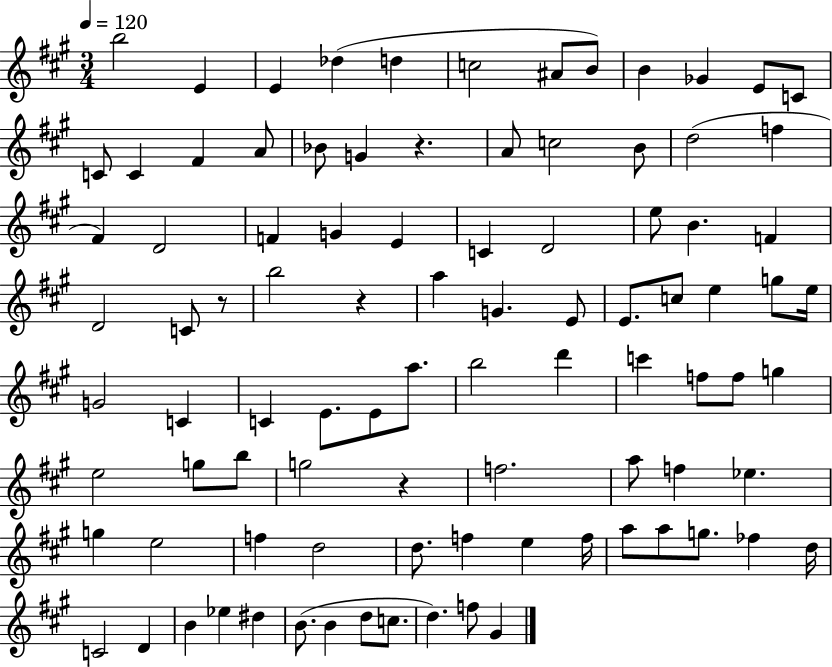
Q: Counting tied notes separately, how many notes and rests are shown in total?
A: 93